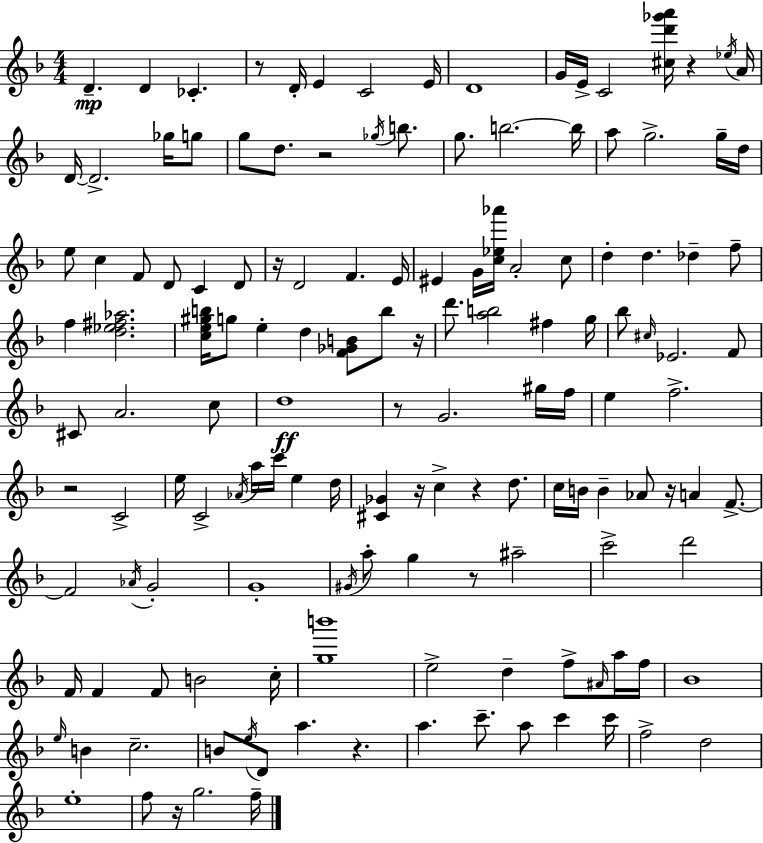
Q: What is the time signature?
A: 4/4